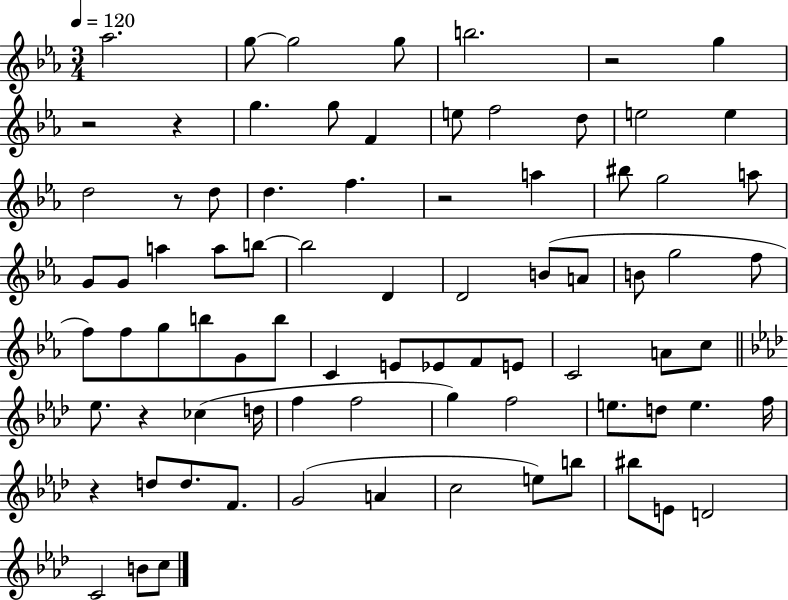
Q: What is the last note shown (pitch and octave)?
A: C5